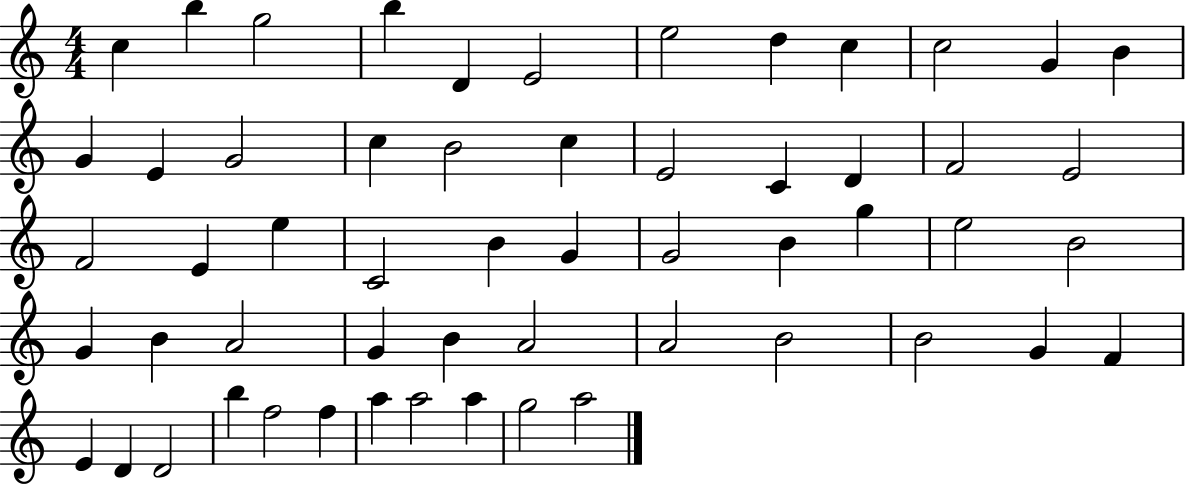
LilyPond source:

{
  \clef treble
  \numericTimeSignature
  \time 4/4
  \key c \major
  c''4 b''4 g''2 | b''4 d'4 e'2 | e''2 d''4 c''4 | c''2 g'4 b'4 | \break g'4 e'4 g'2 | c''4 b'2 c''4 | e'2 c'4 d'4 | f'2 e'2 | \break f'2 e'4 e''4 | c'2 b'4 g'4 | g'2 b'4 g''4 | e''2 b'2 | \break g'4 b'4 a'2 | g'4 b'4 a'2 | a'2 b'2 | b'2 g'4 f'4 | \break e'4 d'4 d'2 | b''4 f''2 f''4 | a''4 a''2 a''4 | g''2 a''2 | \break \bar "|."
}